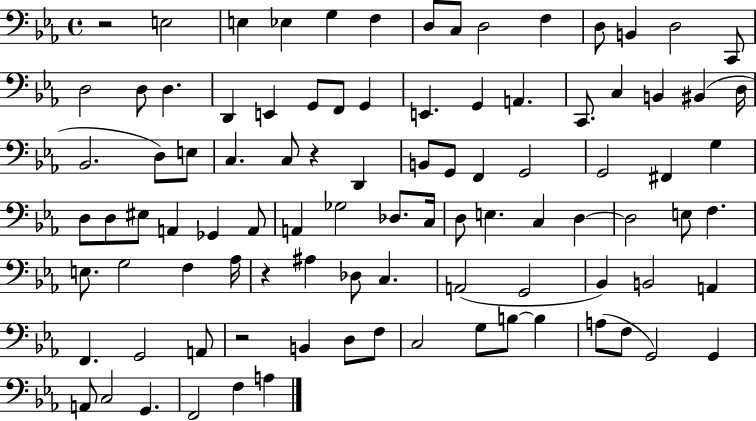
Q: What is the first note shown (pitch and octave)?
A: E3